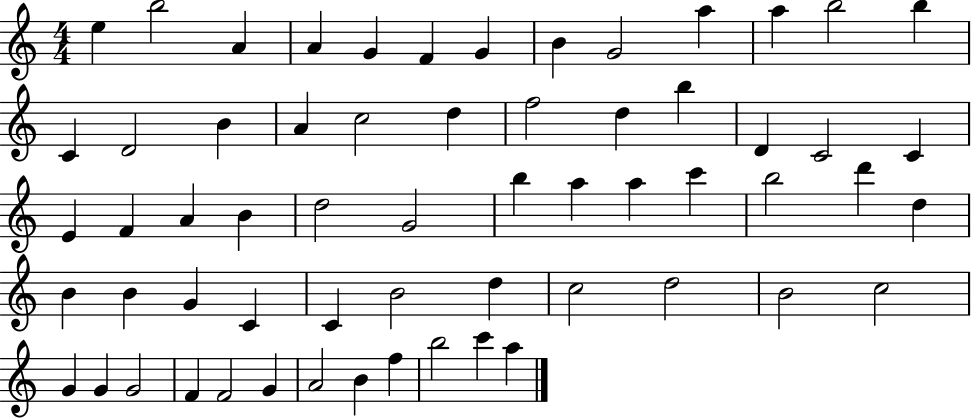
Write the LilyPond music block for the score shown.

{
  \clef treble
  \numericTimeSignature
  \time 4/4
  \key c \major
  e''4 b''2 a'4 | a'4 g'4 f'4 g'4 | b'4 g'2 a''4 | a''4 b''2 b''4 | \break c'4 d'2 b'4 | a'4 c''2 d''4 | f''2 d''4 b''4 | d'4 c'2 c'4 | \break e'4 f'4 a'4 b'4 | d''2 g'2 | b''4 a''4 a''4 c'''4 | b''2 d'''4 d''4 | \break b'4 b'4 g'4 c'4 | c'4 b'2 d''4 | c''2 d''2 | b'2 c''2 | \break g'4 g'4 g'2 | f'4 f'2 g'4 | a'2 b'4 f''4 | b''2 c'''4 a''4 | \break \bar "|."
}